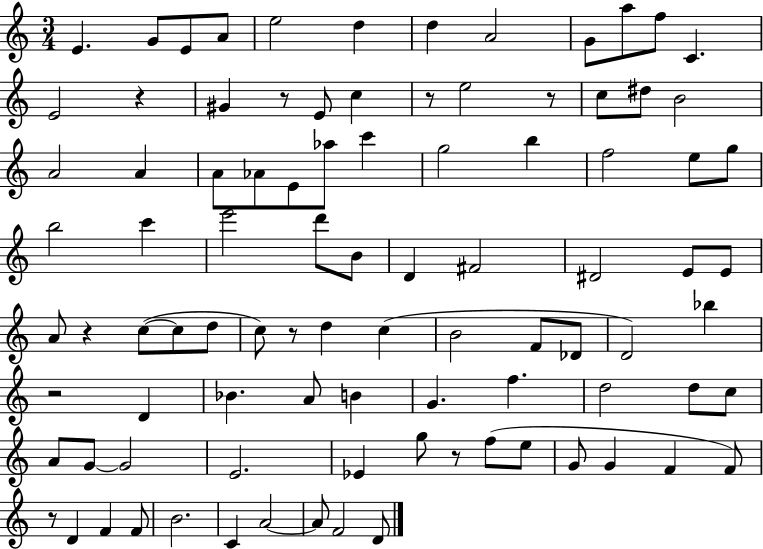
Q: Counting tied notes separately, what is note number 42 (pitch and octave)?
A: E4